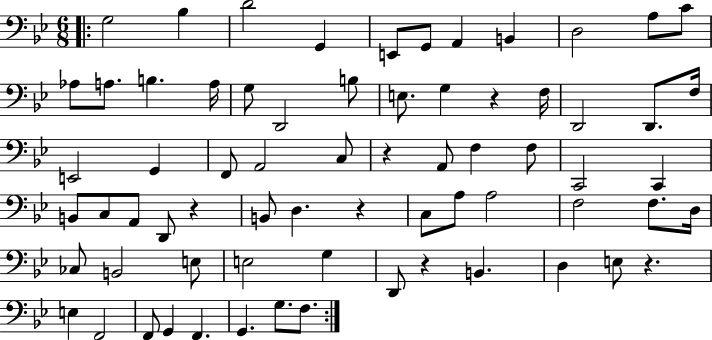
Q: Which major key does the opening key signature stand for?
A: Bb major